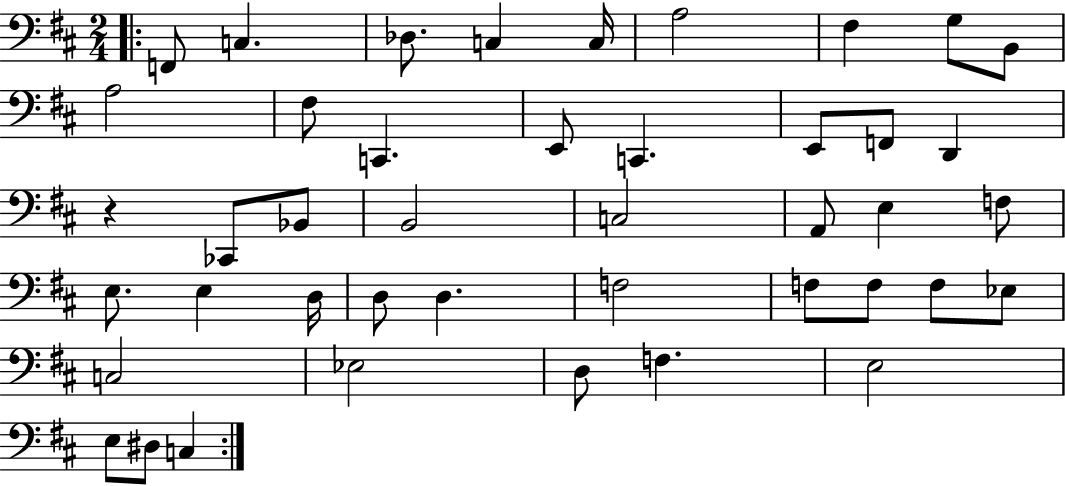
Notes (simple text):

F2/e C3/q. Db3/e. C3/q C3/s A3/h F#3/q G3/e B2/e A3/h F#3/e C2/q. E2/e C2/q. E2/e F2/e D2/q R/q Cb2/e Bb2/e B2/h C3/h A2/e E3/q F3/e E3/e. E3/q D3/s D3/e D3/q. F3/h F3/e F3/e F3/e Eb3/e C3/h Eb3/h D3/e F3/q. E3/h E3/e D#3/e C3/q